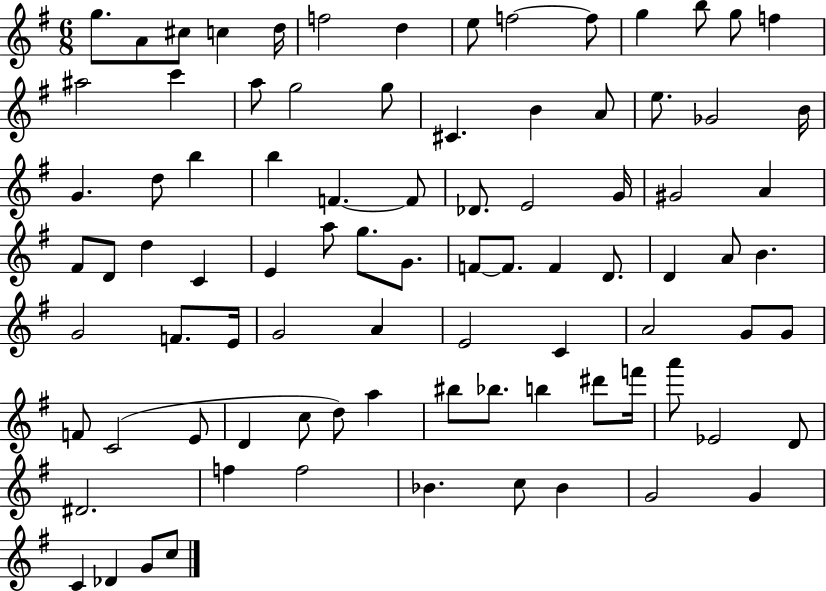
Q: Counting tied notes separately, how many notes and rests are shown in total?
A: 88